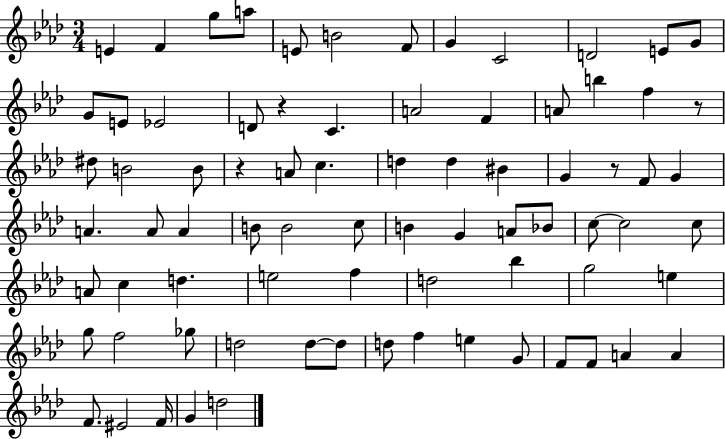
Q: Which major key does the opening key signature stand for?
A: Ab major